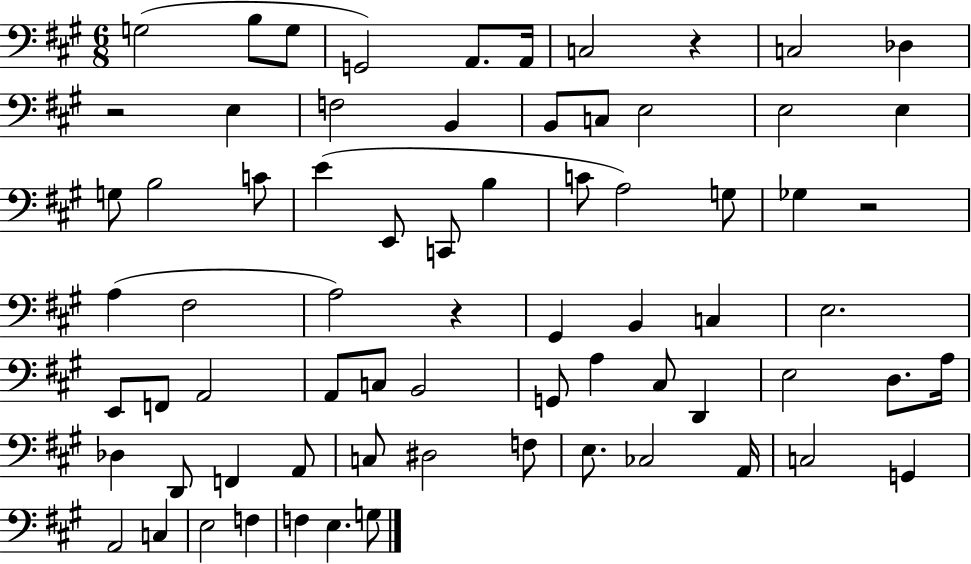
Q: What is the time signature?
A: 6/8